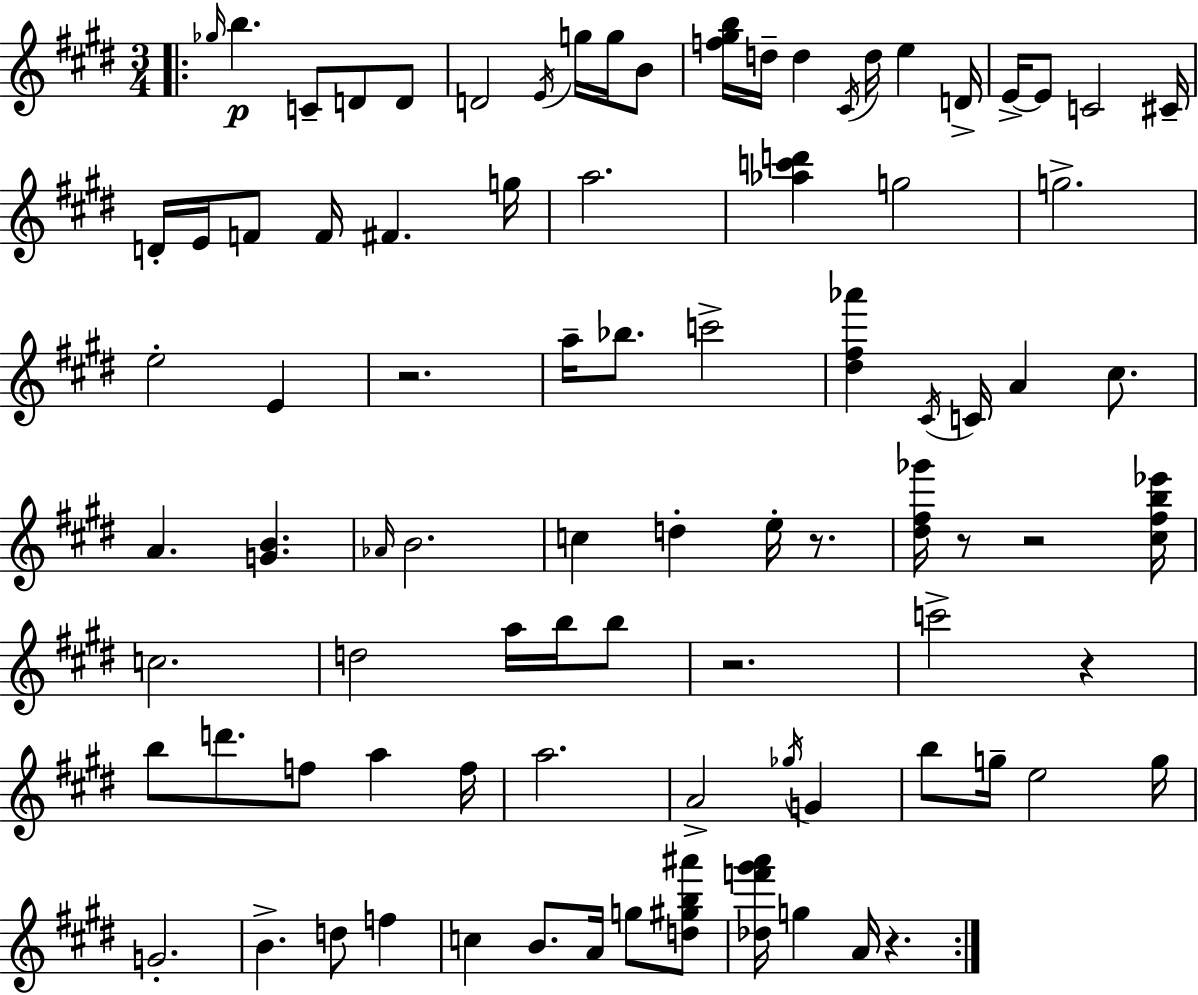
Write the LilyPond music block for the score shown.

{
  \clef treble
  \numericTimeSignature
  \time 3/4
  \key e \major
  \repeat volta 2 { \bar ".|:" \grace { ges''16 }\p b''4. c'8-- d'8 d'8 | d'2 \acciaccatura { e'16 } g''16 g''16 b'8 | <f'' gis'' b''>16 d''16-- d''4 \acciaccatura { cis'16 } d''16 e''4 d'16-> | e'16->~ e'8 c'2 cis'16-- | \break d'16-. e'16 f'8 f'16 fis'4. g''16 | a''2. | <aes'' c''' d'''>4 g''2 | g''2.-> | \break e''2-. e'4 | r2. | a''16-- bes''8. c'''2-> | <dis'' fis'' aes'''>4 \acciaccatura { cis'16 } c'16 a'4 cis''8. | \break a'4. <g' b'>4. | \grace { aes'16 } b'2. | c''4 d''4-. e''16-. r8. | <dis'' fis'' ges'''>16 r8 r2 <cis'' fis'' b'' ees'''>16 | \break c''2. | d''2 a''16 b''16 b''8 | r2. | c'''2-> r4 | \break b''8 d'''8. f''8 a''4 f''16 | a''2. | a'2-> \acciaccatura { ges''16 } g'4 | b''8 g''16-- e''2 g''16 | \break g'2.-. | b'4.-> d''8 f''4 | c''4 b'8. a'16 g''8 <d'' gis'' b'' ais'''>8 | <des'' f''' gis''' a'''>16 g''4 a'16 r4. | \break }
}